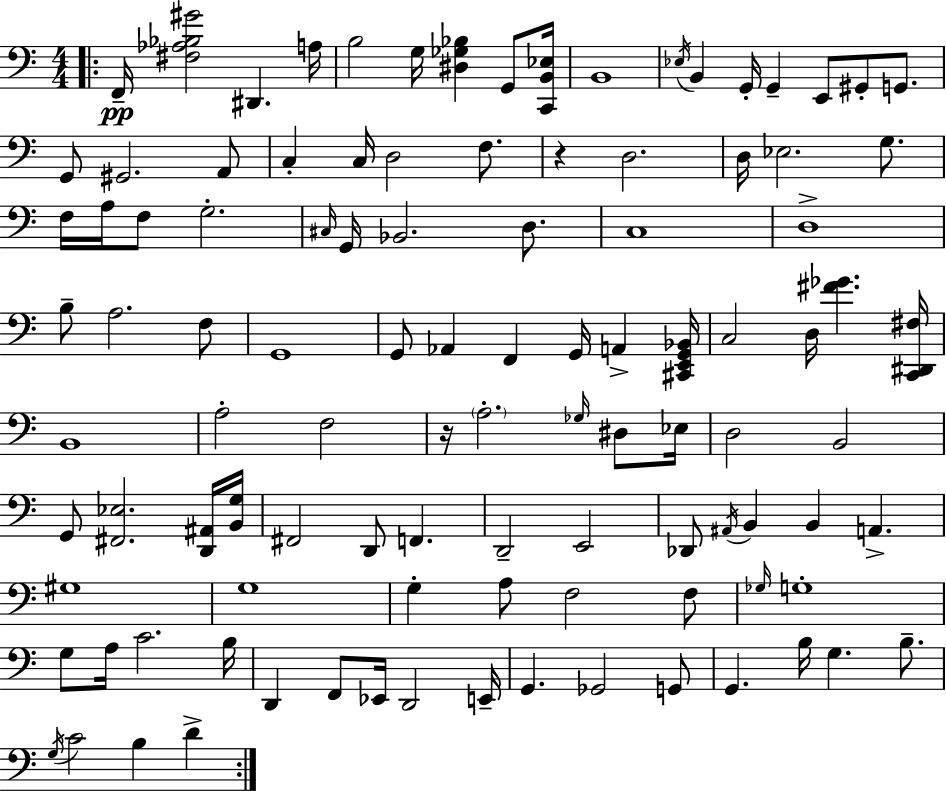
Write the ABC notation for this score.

X:1
T:
M:4/4
L:1/8
K:C clef=bass
|: !pp!!tenuto!F,,/2 [^F,_A,_B,^G]4 ^D,,3 =A,/2 | B,4 G,/2 [^D,_G,_B,]2 =G,, [C,,=B,,_E,]/2 | B,,8 | {/_E,/2} B,,2 .G,,/2 !tenuto!G,,2 =E,, .^G,, =G,,3/2 |
G,, ^G,,6 A,, | .C,2 C,/2 D,4 F,3/2 | z2 D,6 | D,/2 _E,6 G,3/2 |
F,/2 A,/2 F, .G,6 | {^C,/2} G,,/2 _B,,6 D,3/2 | C,8 | !accent!D,8 |
!tenuto!B, A,6 F, | G,,8 | G,, _A,,2 F,,2 G,,/2 !accent!=A,,2 [^C,,E,,G,,_B,,]/2 | C,4 D,/2 [^F_G]3 [C,,^D,,^F,]/2 |
B,,8 | .A,4 F,4 | z/2 .A,6 {_G,/2} ^D, _E,/2 | D,4 B,,4 |
G,, [^F,,_E,]6 [D,,^A,,]/2 [B,,G,]/2 | ^F,,4 D,, =F,,3 | !tenuto!D,,4 E,,4 | _D,, {/^A,,/2} B,,2 B,,2 !accent!=A,,3 |
^G,8 | G,8 | .G,2 A, F,4 F, | {_G,/2} .=G,8 |
G, A,/2 C6 B,/2 | D,,2 F,, _E,,/2 D,,4 !tenuto!=E,,/2 | G,,3 _G,,4 =G,, | G,,3 B,/2 G,3 !tenuto!B,3/2 |
{/G,/2} C4 B,2 !accent!D2 :|